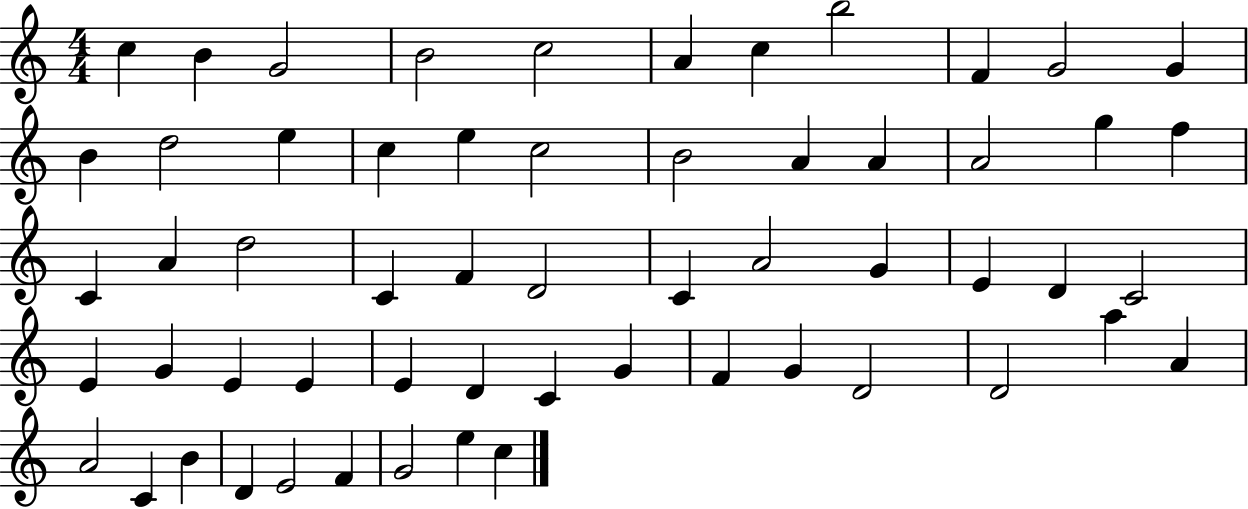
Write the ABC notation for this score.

X:1
T:
M:4/4
L:1/8
K:C
c2 B2 G4 | B4 c4 | A2 c2 b4 | F2 G4 G2 |
B2 d4 e2 | c2 e2 c4 | B4 A2 A2 | A4 g2 f2 |
C2 A2 d4 | C2 F2 D4 | C2 A4 G2 | E2 D2 C4 |
E2 G2 E2 E2 | E2 D2 C2 G2 | F2 G2 D4 | D4 a2 A2 |
A4 C2 B2 | D2 E4 F2 | G4 e2 c2 |]